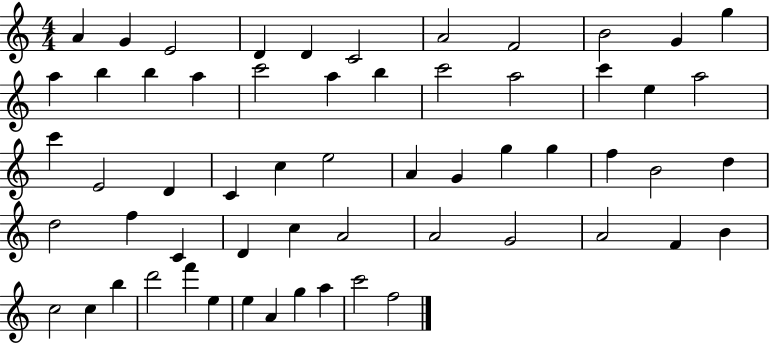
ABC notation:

X:1
T:
M:4/4
L:1/8
K:C
A2 G2 E4 | D2 D2 C4 | A4 F4 | B4 G2 g2 |
a2 b2 b2 a2 | c'4 a2 b2 | c'4 a4 | c'2 e2 a4 |
c'2 E4 D2 | C2 c2 e4 | A2 G2 g2 g2 | f2 B4 d2 |
d4 f2 C2 | D2 c2 A4 | A4 G4 | A4 F2 B2 |
c4 c2 b2 | d'4 f'2 e2 | e2 A2 g2 a2 | c'4 f4 |]